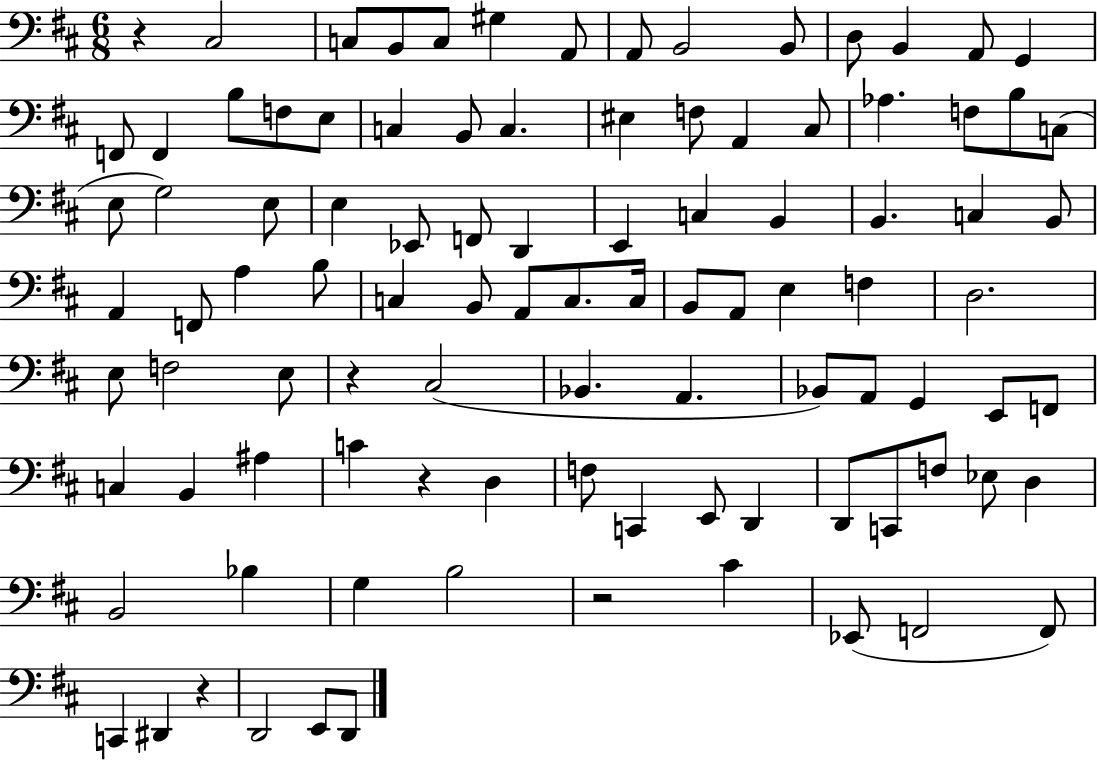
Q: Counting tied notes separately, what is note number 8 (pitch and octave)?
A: B2